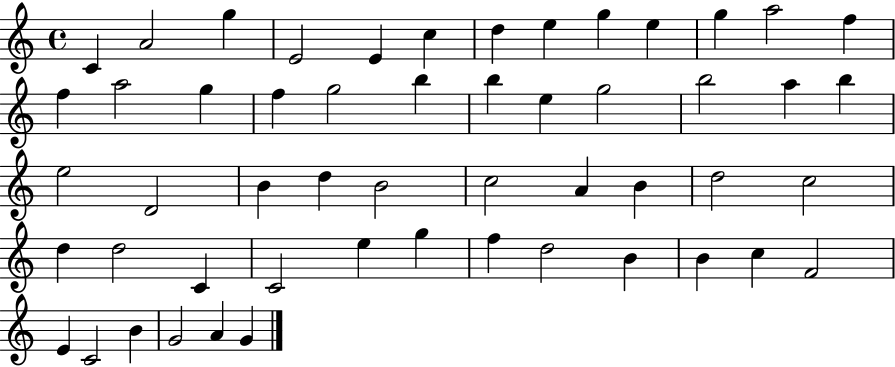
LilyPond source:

{
  \clef treble
  \time 4/4
  \defaultTimeSignature
  \key c \major
  c'4 a'2 g''4 | e'2 e'4 c''4 | d''4 e''4 g''4 e''4 | g''4 a''2 f''4 | \break f''4 a''2 g''4 | f''4 g''2 b''4 | b''4 e''4 g''2 | b''2 a''4 b''4 | \break e''2 d'2 | b'4 d''4 b'2 | c''2 a'4 b'4 | d''2 c''2 | \break d''4 d''2 c'4 | c'2 e''4 g''4 | f''4 d''2 b'4 | b'4 c''4 f'2 | \break e'4 c'2 b'4 | g'2 a'4 g'4 | \bar "|."
}